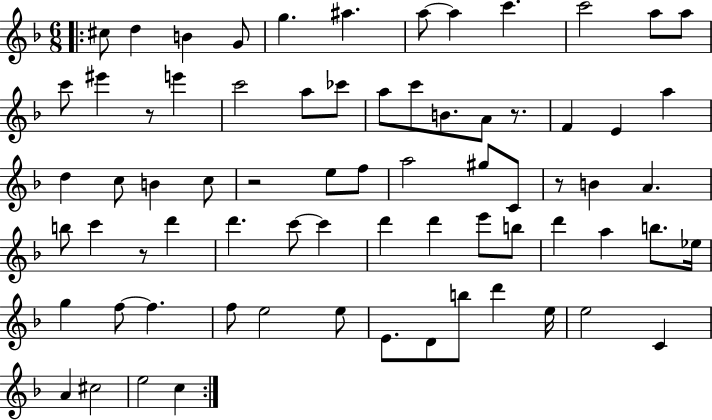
C#5/e D5/q B4/q G4/e G5/q. A#5/q. A5/e A5/q C6/q. C6/h A5/e A5/e C6/e E#6/q R/e E6/q C6/h A5/e Cb6/e A5/e C6/e B4/e. A4/e R/e. F4/q E4/q A5/q D5/q C5/e B4/q C5/e R/h E5/e F5/e A5/h G#5/e C4/e R/e B4/q A4/q. B5/e C6/q R/e D6/q D6/q. C6/e C6/q D6/q D6/q E6/e B5/e D6/q A5/q B5/e. Eb5/s G5/q F5/e F5/q. F5/e E5/h E5/e E4/e. D4/e B5/e D6/q E5/s E5/h C4/q A4/q C#5/h E5/h C5/q